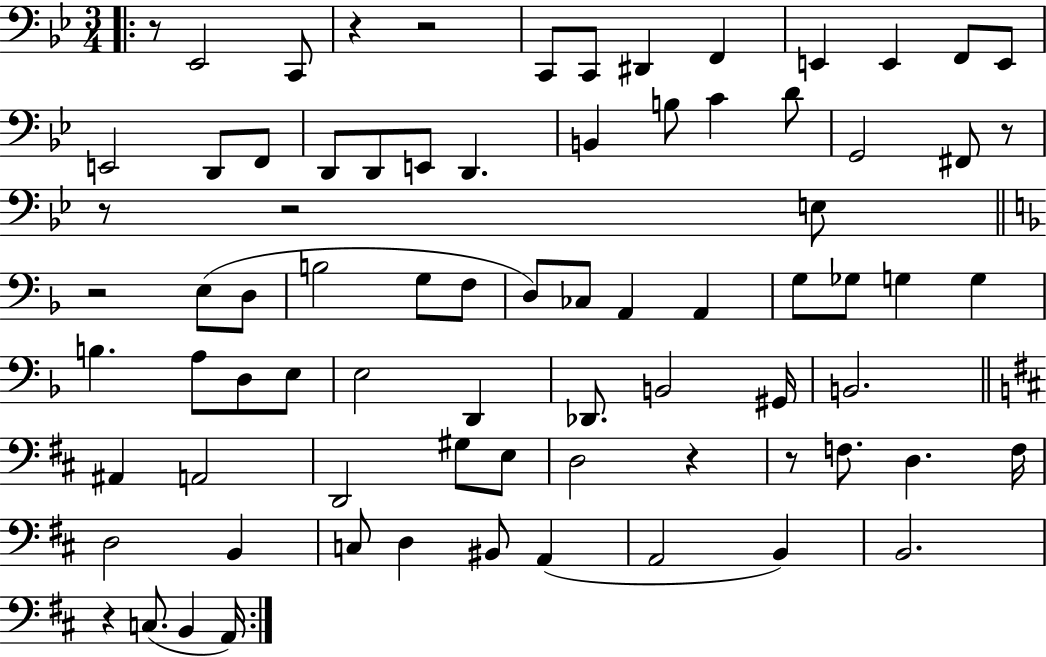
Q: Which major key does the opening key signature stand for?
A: Bb major